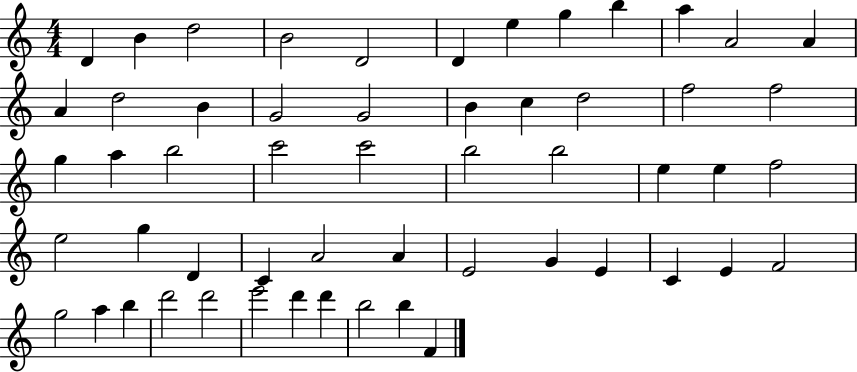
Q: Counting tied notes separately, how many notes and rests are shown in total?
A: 55